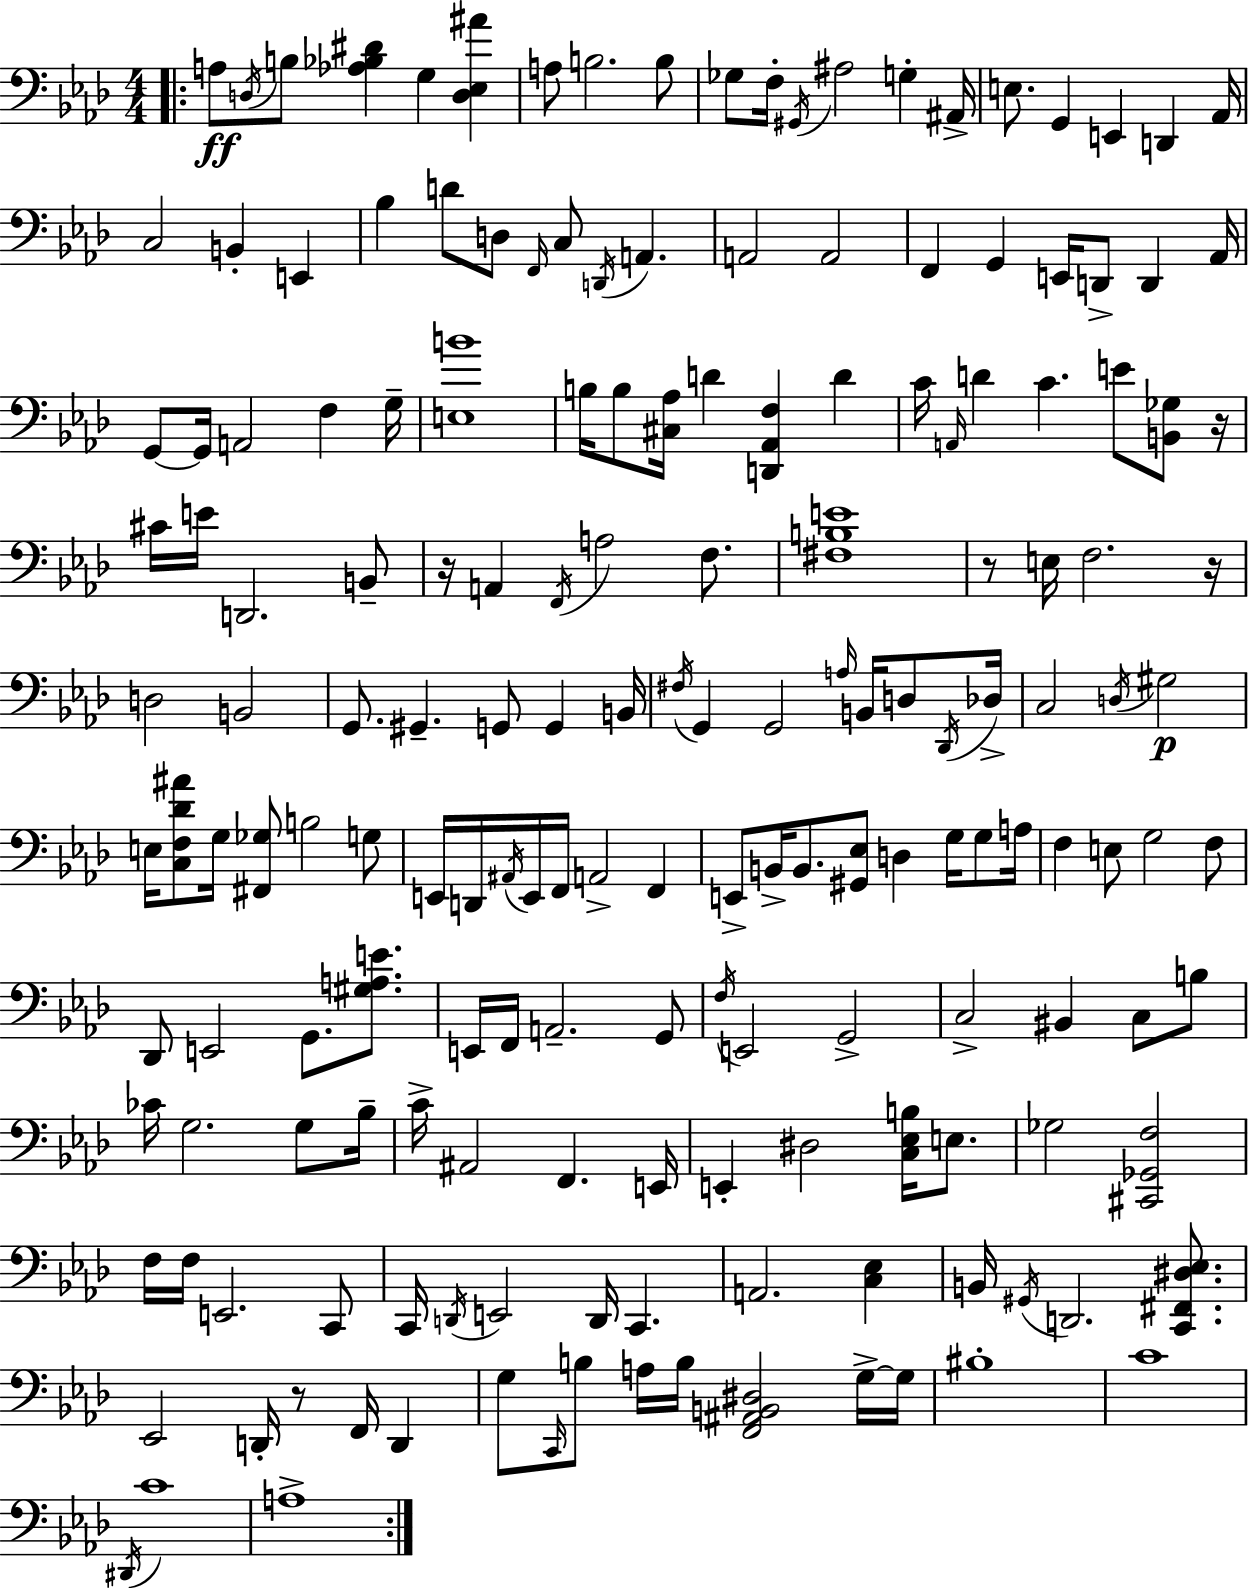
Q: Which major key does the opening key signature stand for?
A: Ab major